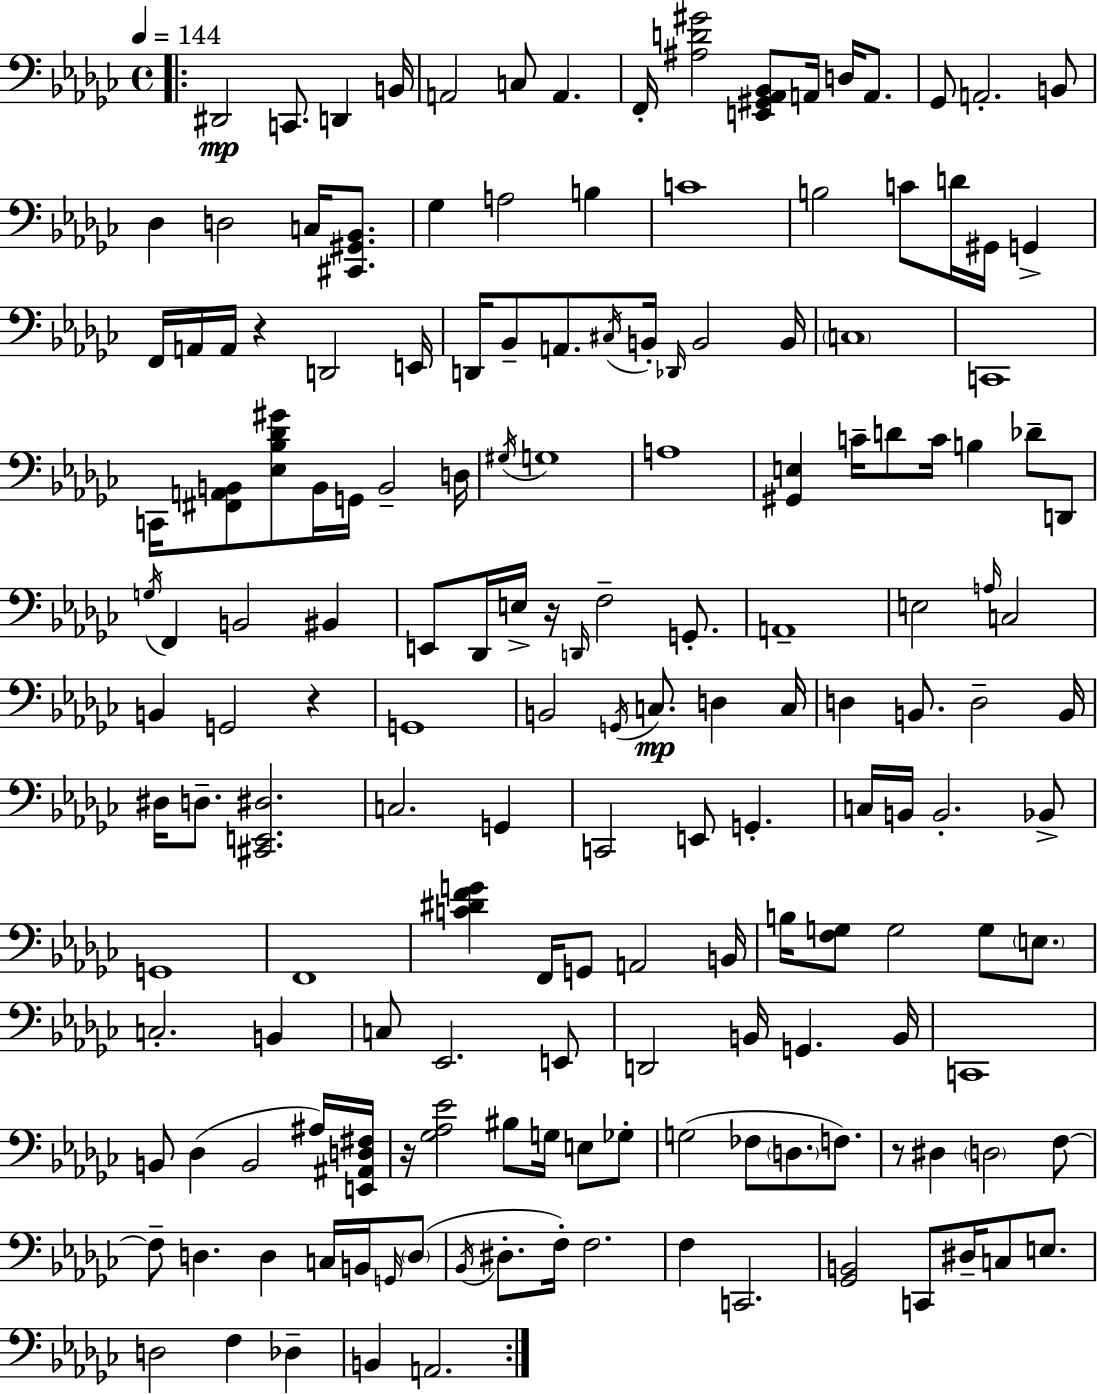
X:1
T:
M:C
L:1/8
Q:1/4=144
K:Ebm clef=bass
|: !mp!^D,,4 =C,,3/2 =D,,2 =B,,/2 | =A,,4 =C, =A,,3 | .F,,/2 [^A,=D^G]4 [=E,,^G,,_A,,B,,] =A,,/2 =D,/2 =A,,3/2 | G,, .=A,,6 =B,, |
D,2 =D,4 =C,/2 [^C,,^G,,B,,]3/2 | G,2 =A,4 =B,2 | =C8 | =B,4 =C =D/2 ^G,,/2 !accent!=G,,2 |
F,,/2 =A,,/2 =A,,/2 z2 =D,,4 =E,,/2 | =D,,/2 !tenuto!B,, =A,,3/2 {/^C,/2} .=B,,/2 {_D,,/2} =B,,4 =B,,/2 | =C,8 | =C,,8 |
=C,,/2 [^F,,=A,,=B,,] [E,_B,D^G] =B,,/2 =G,,/2 !tenuto!=B,,4 =D,/2 | {/^G,/2} =G,8 | =A,8 | [^G,,=E,]2 !tenuto!=C/2 =D =C/2 =B,2 !tenuto!_D =D,, |
{/=G,/2} F,,2 =B,,4 ^B,,2 | =E,, D,,/2 !accent!=E,/2 z/2 {=D,,/2} !tenuto!F,4 .=G,,3/2 | !tenuto!=A,,8 | =E,4 {=A,/2} =C,4 |
=B,,2 =G,,4 z2 | =G,,8 | =B,,4 {/=G,,/2} !mp!=C,3/2 =D,2 =C,/2 | =D,2 =B,,3/2 !tenuto!=D,4 =B,,/2 |
^D,/2 !tenuto!=D,3/2 [^C,,=E,,^D,]6 | =C,6 =G,,2 | =C,,4 =E,, .=G,,3 | =C,/2 =B,,/2 .=B,,6 !accent!_B,, |
=G,,8 | F,,8 | [=C^DF=G]2 F,,/2 =G,, =A,,4 =B,,/2 | =B,/2 [F,=G,] =G,4 =G, =E,3/2 |
.=C,6 =B,,2 | =C, E,,6 =E,, | =D,,4 =B,,/2 =G,,3 =B,,/2 | =C,,8 |
=B,, (D,2 =B,,4 ^A,/2) [=E,,^A,,=D,^F,]/2 | z/2 [G,A,E]4 ^B, =G,/2 =E, ._G, | (=G,4 _F, =D,3/2 =F,3/2) | z ^D,2 =D,4 F,- |
!tenuto!F, =D,3 =D,2 =C,/2 =B,,/2 {=G,,/2} (=D, | {/B,,/2} .^D,3/2 .F,/2) F,6 | F,2 =C,,6 | [G,,=B,,]4 =C,, !tenuto!^D,/2 =C, =E,3/2 |
=D,4 F,2 !tenuto!_D,2 | =B,,2 =A,,6 :|